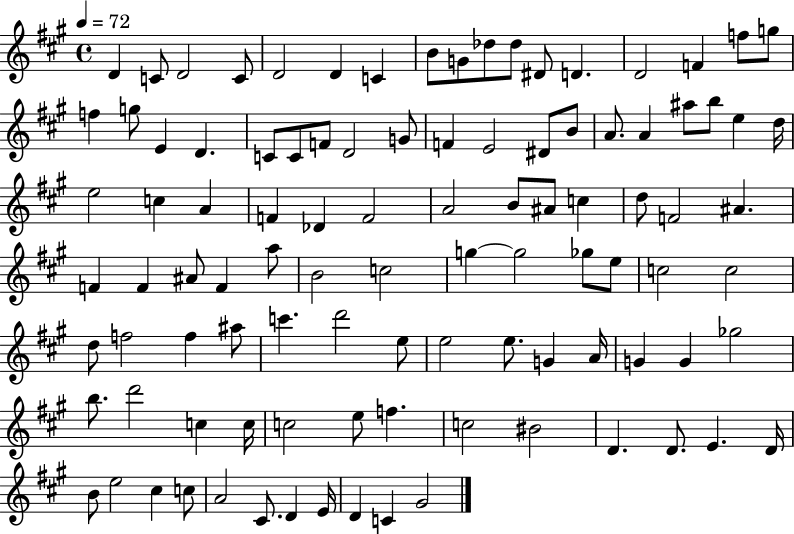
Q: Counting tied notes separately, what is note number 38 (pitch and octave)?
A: C5